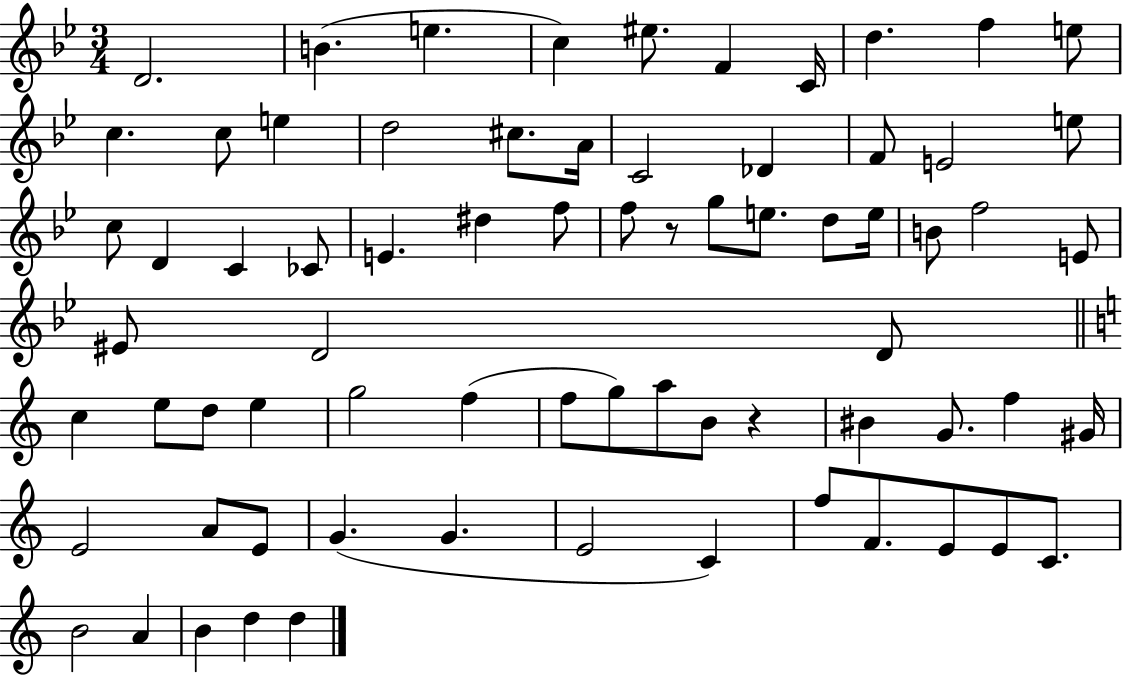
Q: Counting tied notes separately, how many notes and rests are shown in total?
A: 72